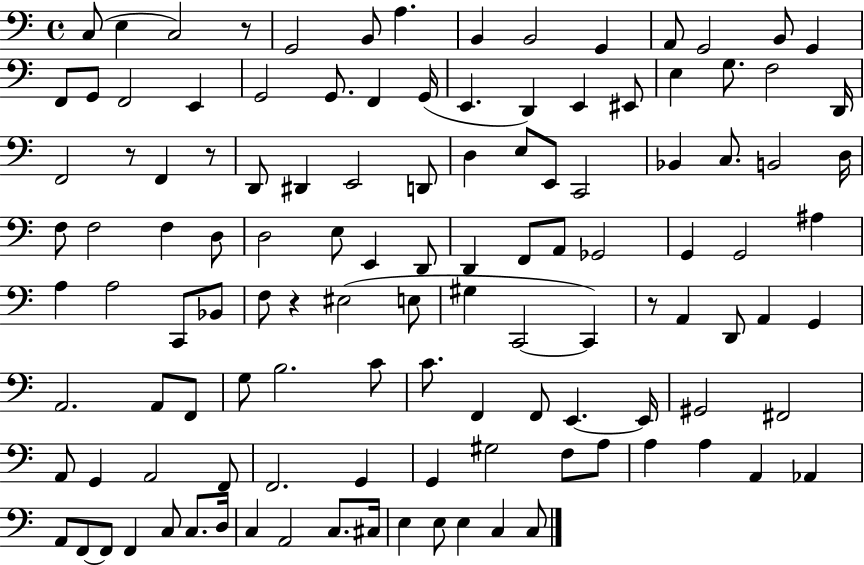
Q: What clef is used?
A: bass